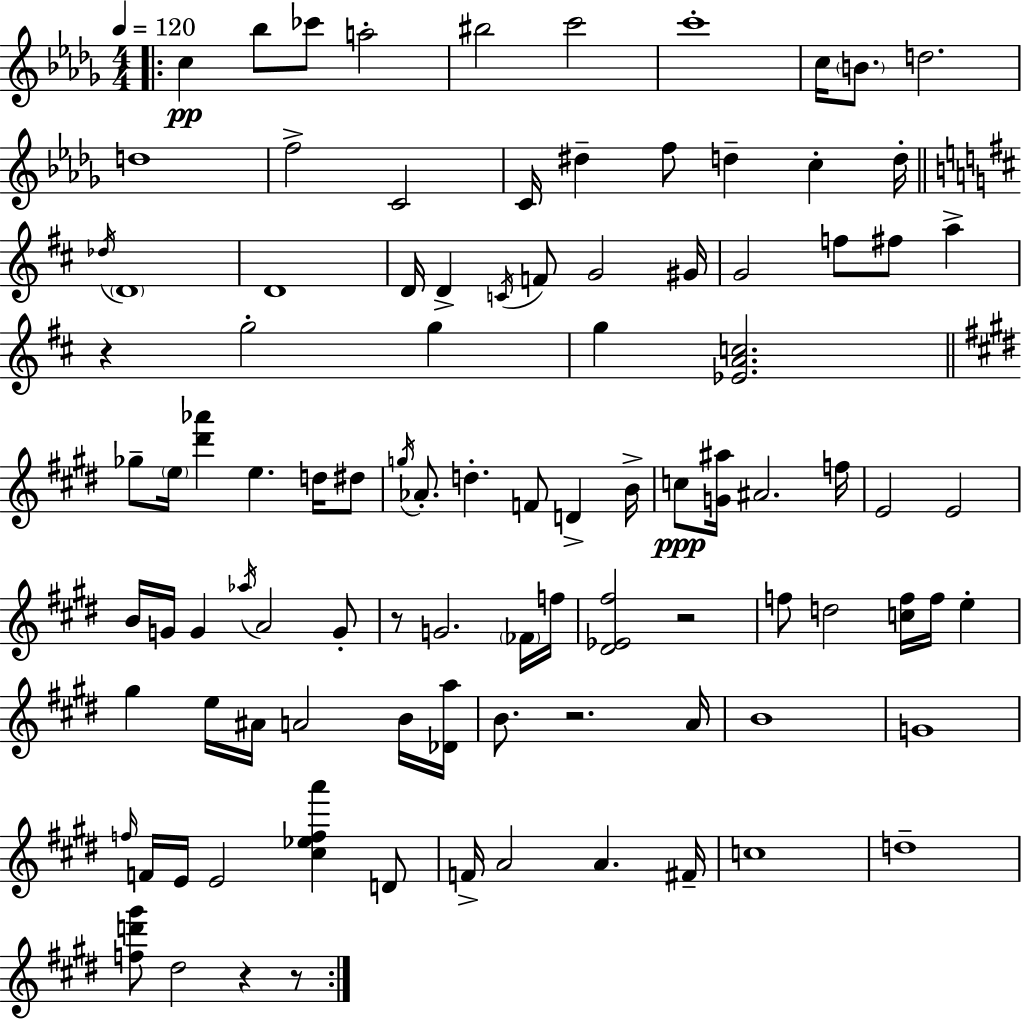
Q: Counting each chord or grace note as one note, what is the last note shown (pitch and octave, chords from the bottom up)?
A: D#5